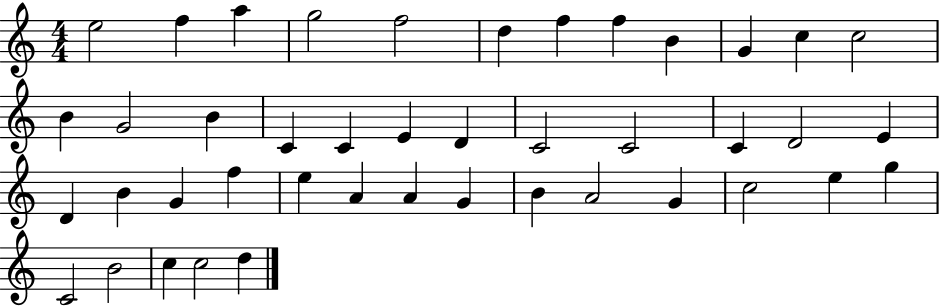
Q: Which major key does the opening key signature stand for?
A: C major